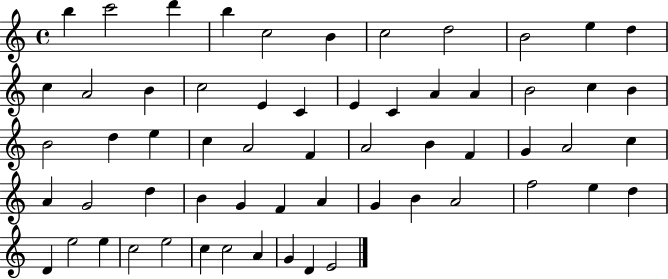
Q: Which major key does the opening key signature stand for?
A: C major